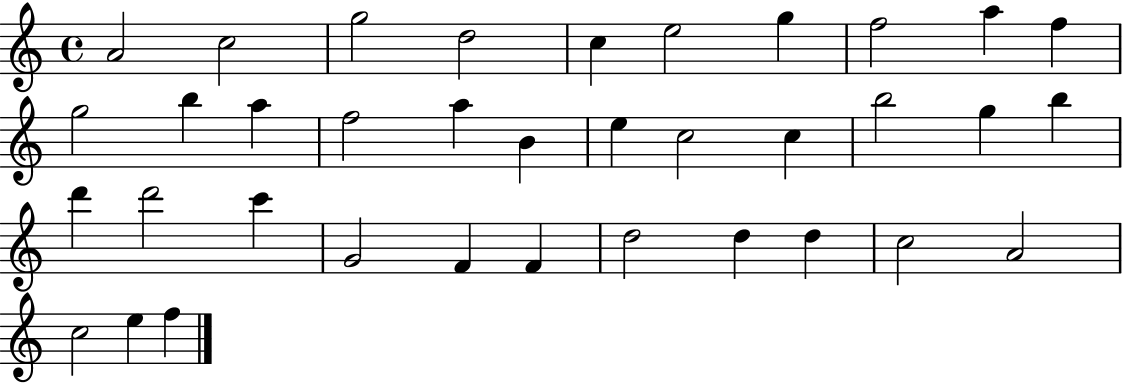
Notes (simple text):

A4/h C5/h G5/h D5/h C5/q E5/h G5/q F5/h A5/q F5/q G5/h B5/q A5/q F5/h A5/q B4/q E5/q C5/h C5/q B5/h G5/q B5/q D6/q D6/h C6/q G4/h F4/q F4/q D5/h D5/q D5/q C5/h A4/h C5/h E5/q F5/q